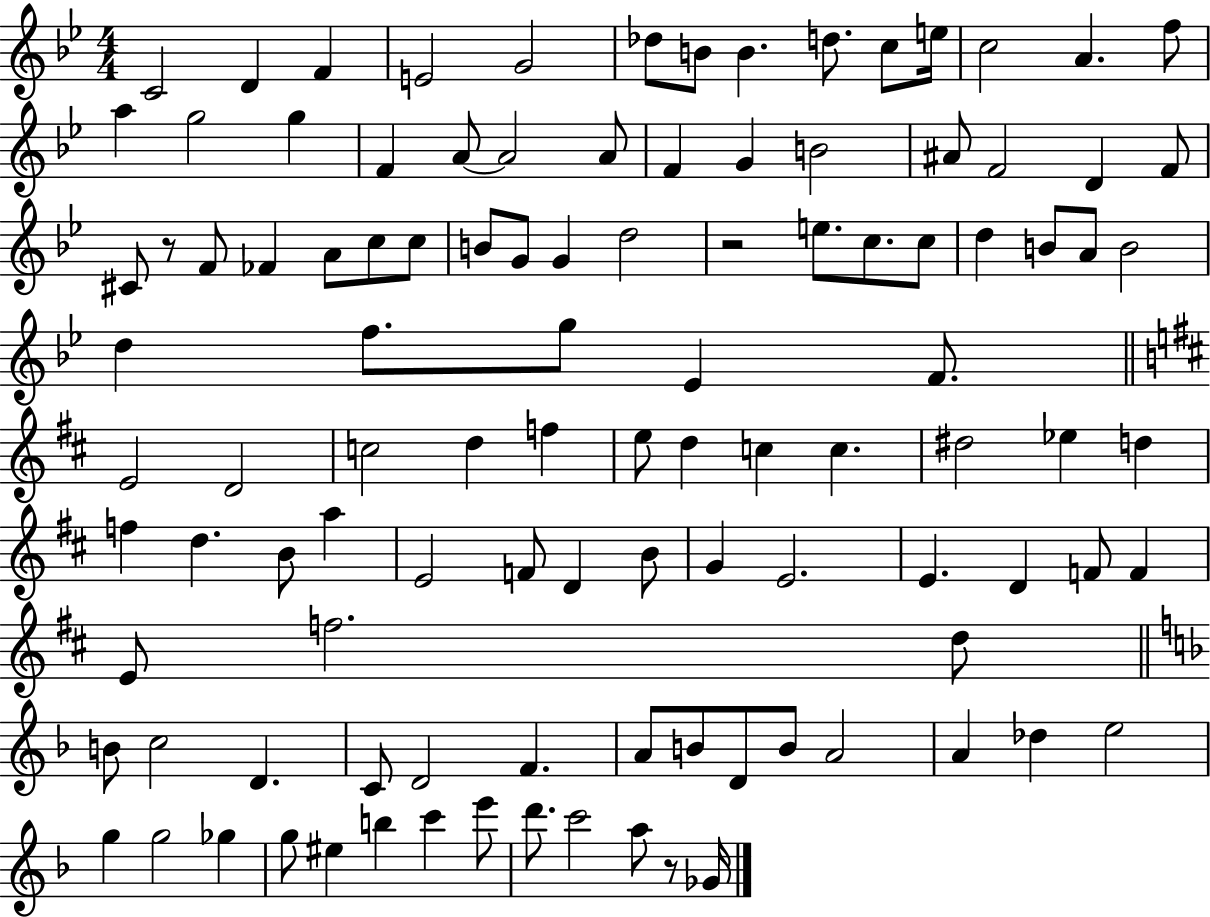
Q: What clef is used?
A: treble